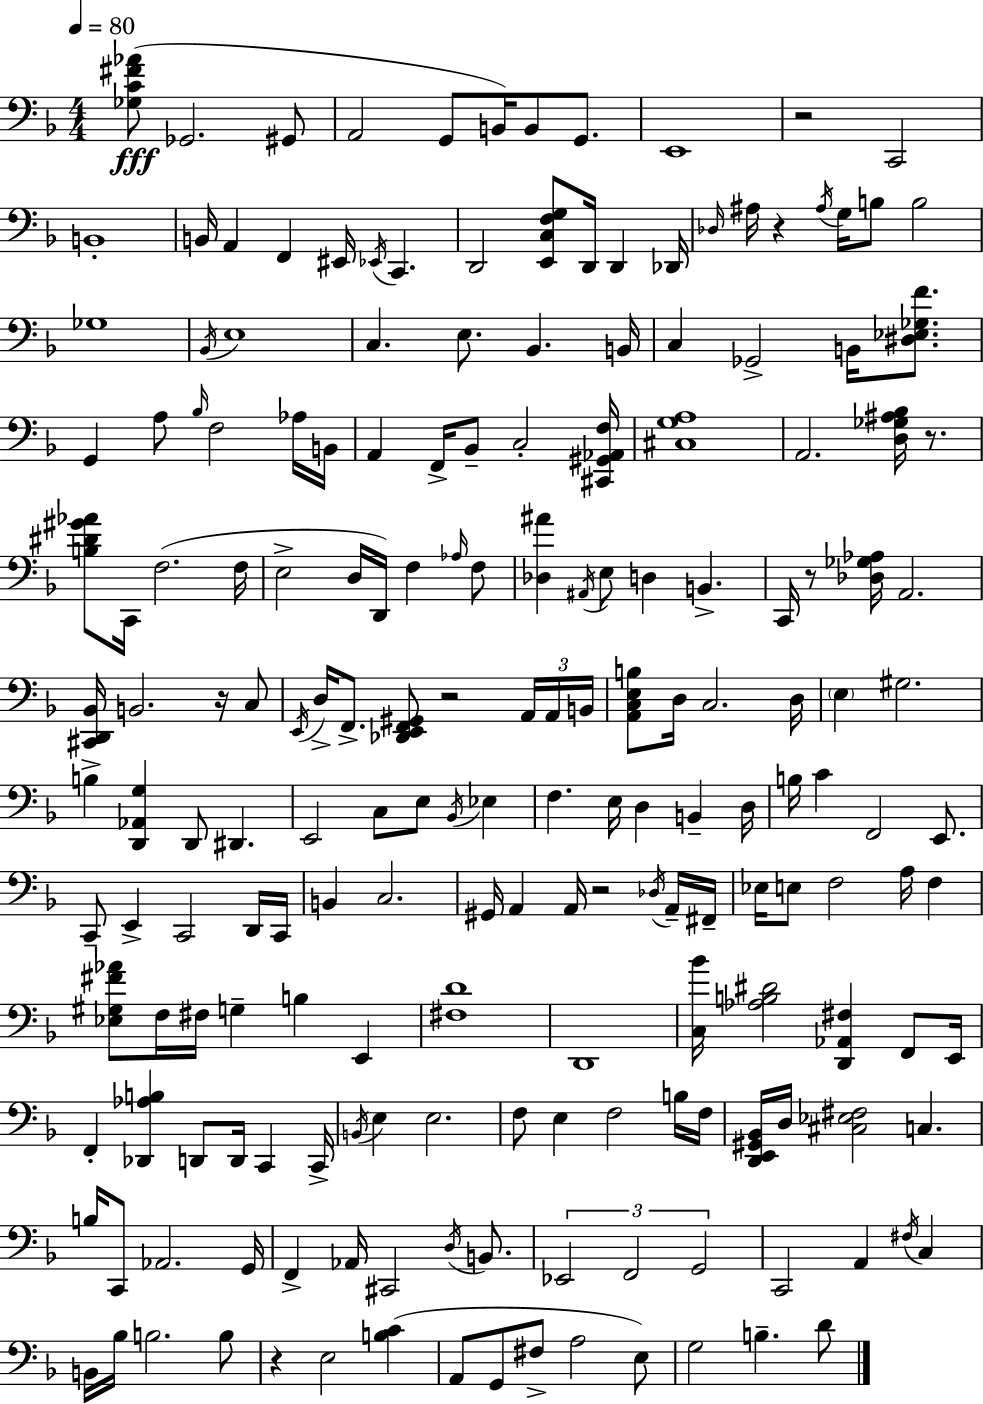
[Gb3,C4,F#4,Ab4]/e Gb2/h. G#2/e A2/h G2/e B2/s B2/e G2/e. E2/w R/h C2/h B2/w B2/s A2/q F2/q E#2/s {Eb2/s} C2/q. D2/h [E2,C3,F3,G3]/e D2/s D2/q Db2/s {Db3/s} A#3/s R/q {A#3/s} G3/s B3/e B3/h Gb3/w {Bb2/s} E3/w C3/q. E3/e. Bb2/q. B2/s C3/q Gb2/h B2/s [D#3,Eb3,Gb3,F4]/e. G2/q A3/e {Bb3/s} F3/h Ab3/s B2/s A2/q F2/s Bb2/e C3/h [C#2,G#2,Ab2,F3]/s [C#3,G3,A3]/w A2/h. [D3,Gb3,A#3,Bb3]/s R/e. [B3,D#4,G#4,Ab4]/e C2/s F3/h. F3/s E3/h D3/s D2/s F3/q {Ab3/s} F3/e [Db3,A#4]/q {A#2/s} E3/e D3/q B2/q. C2/s R/e [Db3,Gb3,Ab3]/s A2/h. [C#2,D2,Bb2]/s B2/h. R/s C3/e {E2/s} D3/s F2/e. [Db2,E2,F2,G#2]/e R/h 3(A2/s A2/s B2/s) [A2,C3,E3,B3]/e D3/s C3/h. D3/s E3/q G#3/h. B3/q [D2,Ab2,G3]/q D2/e D#2/q. E2/h C3/e E3/e {Bb2/s} Eb3/q F3/q. E3/s D3/q B2/q D3/s B3/s C4/q F2/h E2/e. C2/e E2/q C2/h D2/s C2/s B2/q C3/h. G#2/s A2/q A2/s R/h {Db3/s} A2/s F#2/s Eb3/s E3/e F3/h A3/s F3/q [Eb3,G#3,F#4,Ab4]/e F3/s F#3/s G3/q B3/q E2/q [F#3,D4]/w D2/w [C3,Bb4]/s [Ab3,B3,D#4]/h [D2,Ab2,F#3]/q F2/e E2/s F2/q [Db2,Ab3,B3]/q D2/e D2/s C2/q C2/s {B2/s} E3/q E3/h. F3/e E3/q F3/h B3/s F3/s [D2,E2,G#2,Bb2]/s D3/s [C#3,Eb3,F#3]/h C3/q. B3/s C2/e Ab2/h. G2/s F2/q Ab2/s C#2/h {D3/s} B2/e. 3(Eb2/h F2/h G2/h) C2/h A2/q {F#3/s} C3/q B2/s Bb3/s B3/h. B3/e R/q E3/h [B3,C4]/q A2/e G2/e F#3/e A3/h E3/e G3/h B3/q. D4/e